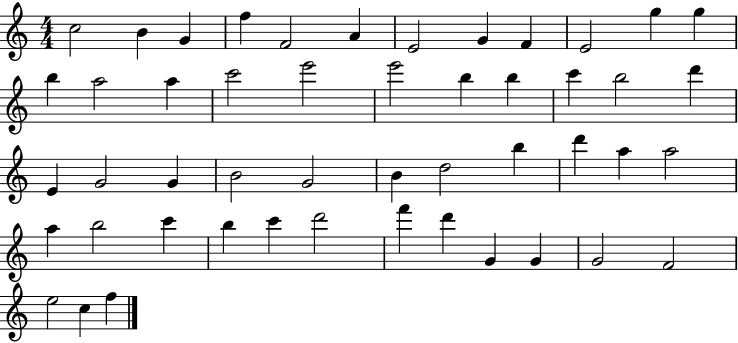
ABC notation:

X:1
T:
M:4/4
L:1/8
K:C
c4 B2 G2 | f2 F4 A2 | E4 G2 F2 | E4 g2 g2 |
b2 a4 a2 | c'4 e'4 | e'4 b2 b2 | c'2 b4 d'2 |
E2 G4 G2 | B4 G4 | B2 d4 b2 | d'2 a2 a4 |
a2 b4 c'2 | b2 c'2 d'4 | f'2 d'2 G2 G2 | G4 F4 |
e4 c2 f2 |]